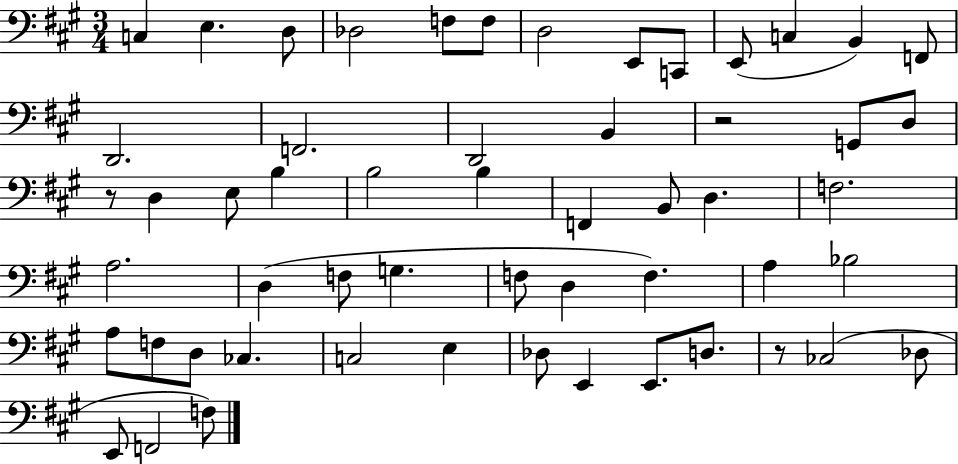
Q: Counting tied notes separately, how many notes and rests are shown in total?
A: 55